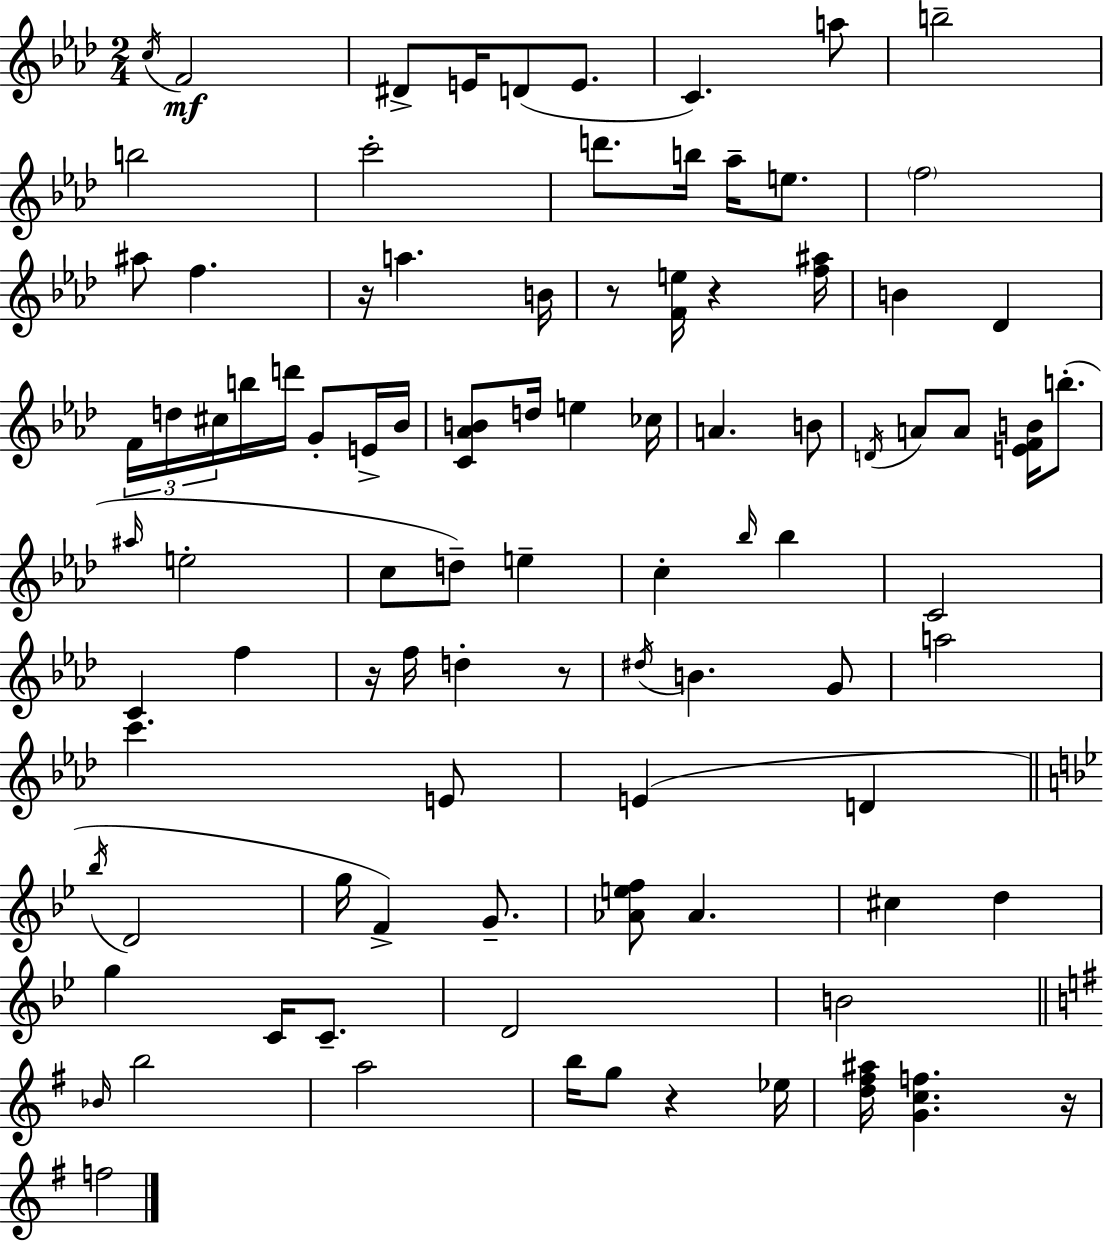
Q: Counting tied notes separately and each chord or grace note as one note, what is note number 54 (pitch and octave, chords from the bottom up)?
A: F5